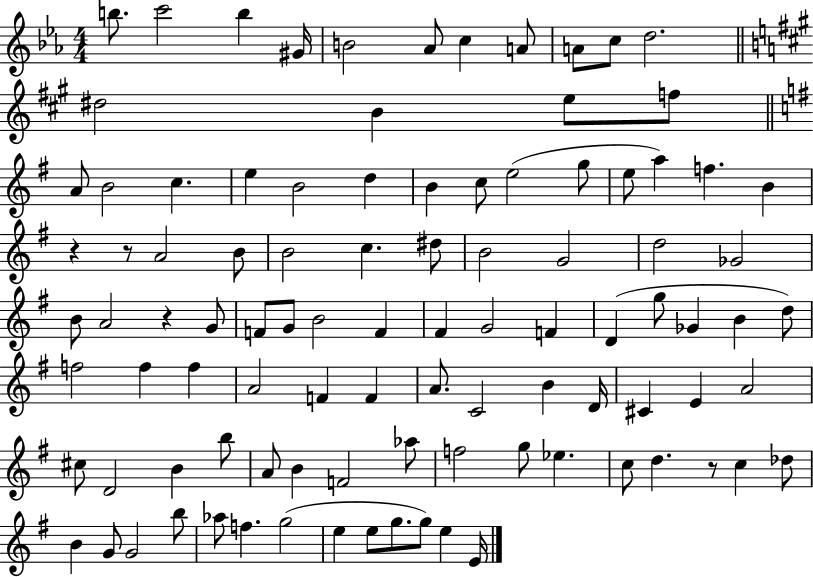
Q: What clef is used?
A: treble